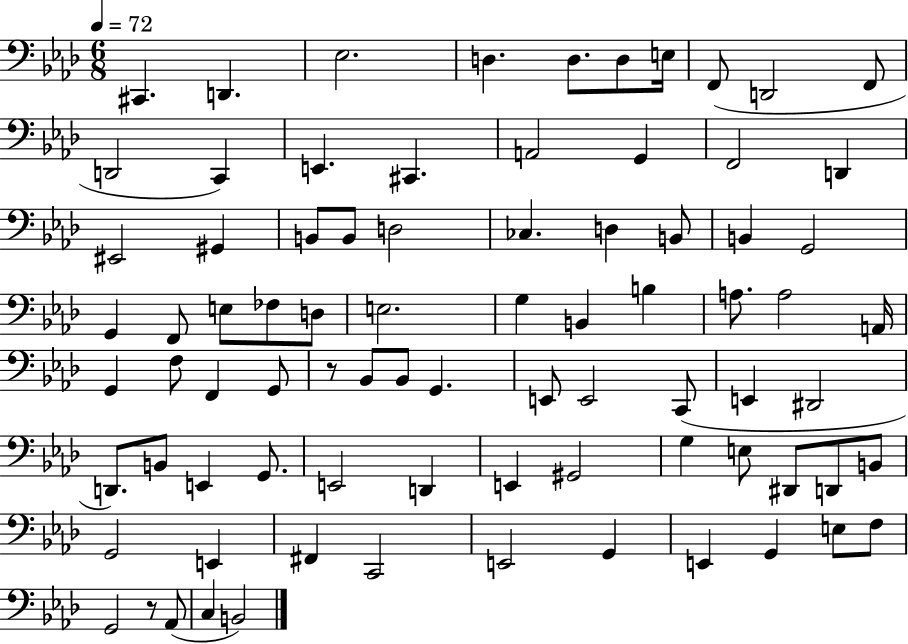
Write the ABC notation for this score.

X:1
T:
M:6/8
L:1/8
Q:1/4=72
K:Ab clef=bass
^C,,3 =D,,3 | E,6 | =D,3 =D,3/2 =D, =E,/2 | (F,, =D,,4 F,, |
=D,,4 C,,2) | =E,,3 ^C,,3 | =A,,4 G,,2 | F,,4 =D,,2 |
^E,,4 ^G,,2 | =B,, =B,, =D,4 | _C,3 =D,2 =B,, | =B,,2 G,,4 |
G,,2 F,, =E, _F, =D, | =E,6 | G,2 =B,,2 =B,2 | =A,3/2 =A,4 =A,,/2 |
G,,2 F, F,,2 G,, | z B,, B,, G,,3 | =E,, =E,,4 (C,, | =E,,2 ^D,,4 |
=D,,3/2) =B,, =E,,2 G,,3/2 | =E,,4 =D,,2 | =E,,2 ^G,,4 | G,2 =E, ^D,, =D,, =B,, |
G,,4 =E,,2 | ^F,,2 C,,4 | =E,,4 G,,2 | =E,,2 G,,2 =E, F, |
G,,4 z (A,, | C,2 =B,,4) |]